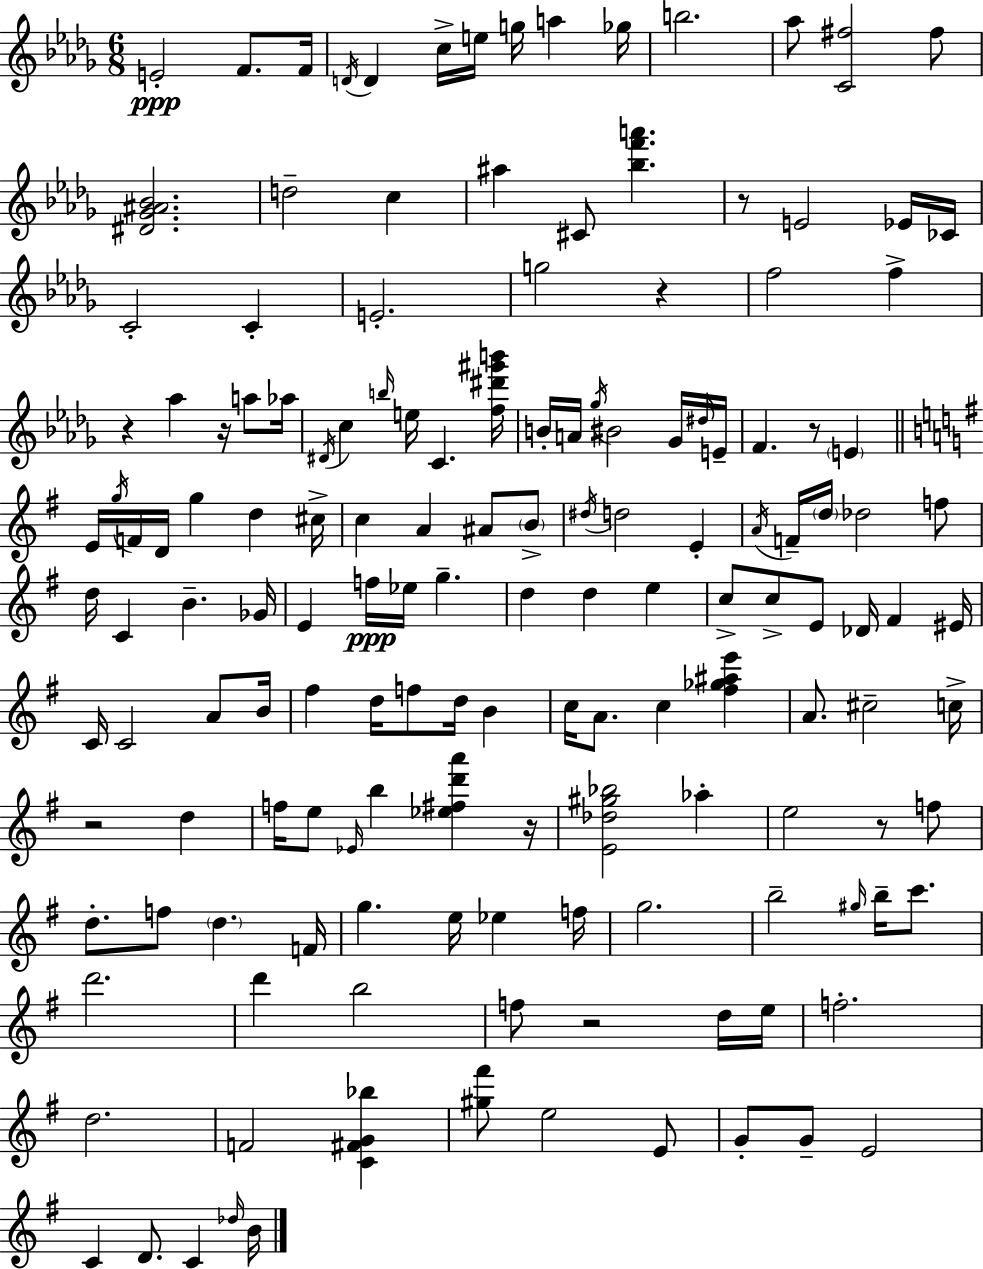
{
  \clef treble
  \numericTimeSignature
  \time 6/8
  \key bes \minor
  e'2-.\ppp f'8. f'16 | \acciaccatura { d'16 } d'4 c''16-> e''16 g''16 a''4 ges''16 | b''2. | aes''8 <c' fis''>2 fis''8 | \break <dis' ges' ais' bes'>2. | d''2-- c''4 | ais''4 cis'8 <bes'' f''' a'''>4. | r8 e'2 ees'16 ces'16 | \break c'2-. c'4-. | e'2.-. | g''2 r4 | f''2 f''4-> | \break r4 aes''4 r16 a''8 aes''16 | \acciaccatura { dis'16 } c''4 \grace { b''16 } e''16 c'4. <f'' dis''' gis''' b'''>16 | b'16-. a'16 \acciaccatura { ges''16 } bis'2 ges'16 \grace { dis''16 } e'16-- | f'4. r8 \parenthesize e'4 | \break \bar "||" \break \key e \minor e'16 \acciaccatura { g''16 } f'16 d'16 g''4 d''4 cis''16-> | c''4 a'4 ais'8 \parenthesize b'8-> | \acciaccatura { dis''16 } d''2 e'4-. | \acciaccatura { a'16 } f'16-- \parenthesize d''16 des''2 f''8 | \break d''16 c'4 b'4.-- ges'16 | e'4 f''16\ppp ees''16 g''4.-- | d''4 d''4 e''4 | c''8-> c''8-> e'8 des'16 fis'4 eis'16 | \break c'16 c'2 a'8 b'16 | fis''4 d''16 f''8 d''16 b'4 | c''16 a'8. c''4 <fis'' ges'' ais'' e'''>4 | a'8. cis''2-- c''16-> | \break r2 d''4 | f''16 e''8 \grace { ees'16 } b''4 <ees'' fis'' d''' a'''>4 r16 | <e' des'' gis'' bes''>2 aes''4-. | e''2 r8 f''8 | \break d''8.-. f''8 \parenthesize d''4. f'16 | g''4. e''16 ees''4 f''16 | g''2. | b''2-- \grace { gis''16 } b''16-- c'''8. | \break d'''2. | d'''4 b''2 | f''8 r2 d''16 e''16 | f''2.-. | \break d''2. | f'2 <c' fis' g' bes''>4 | <gis'' fis'''>8 e''2 e'8 | g'8-. g'8-- e'2 | \break c'4 d'8. c'4 \grace { des''16 } b'16 | \bar "|."
}